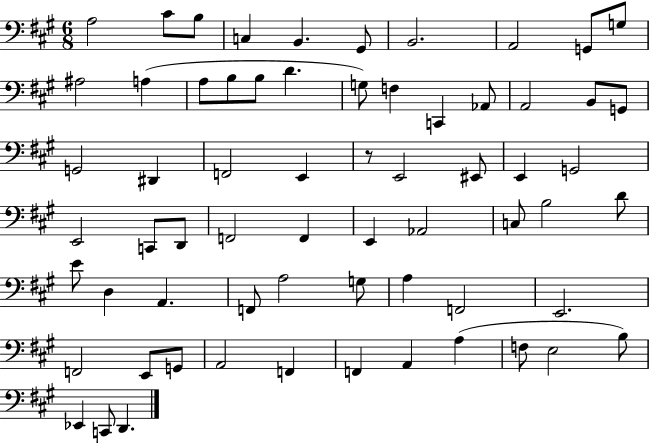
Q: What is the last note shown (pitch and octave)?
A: D2